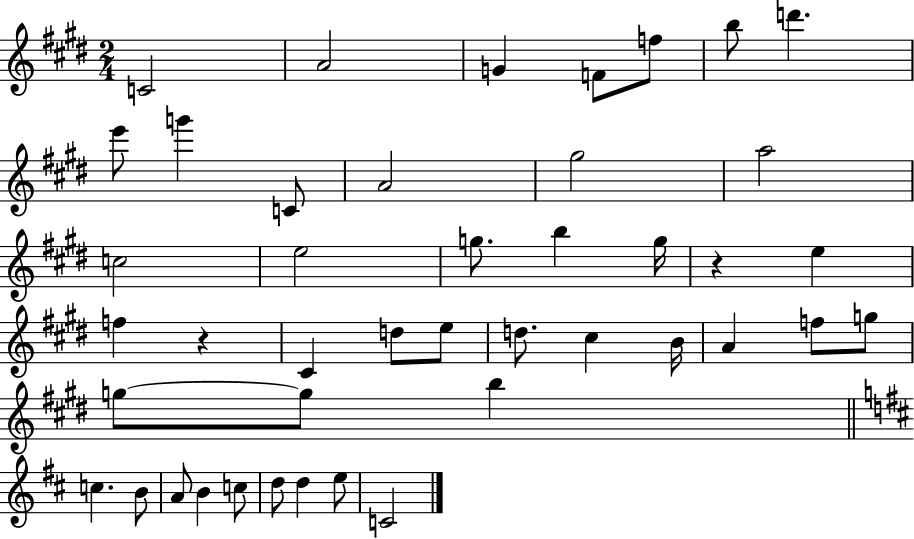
C4/h A4/h G4/q F4/e F5/e B5/e D6/q. E6/e G6/q C4/e A4/h G#5/h A5/h C5/h E5/h G5/e. B5/q G5/s R/q E5/q F5/q R/q C#4/q D5/e E5/e D5/e. C#5/q B4/s A4/q F5/e G5/e G5/e G5/e B5/q C5/q. B4/e A4/e B4/q C5/e D5/e D5/q E5/e C4/h